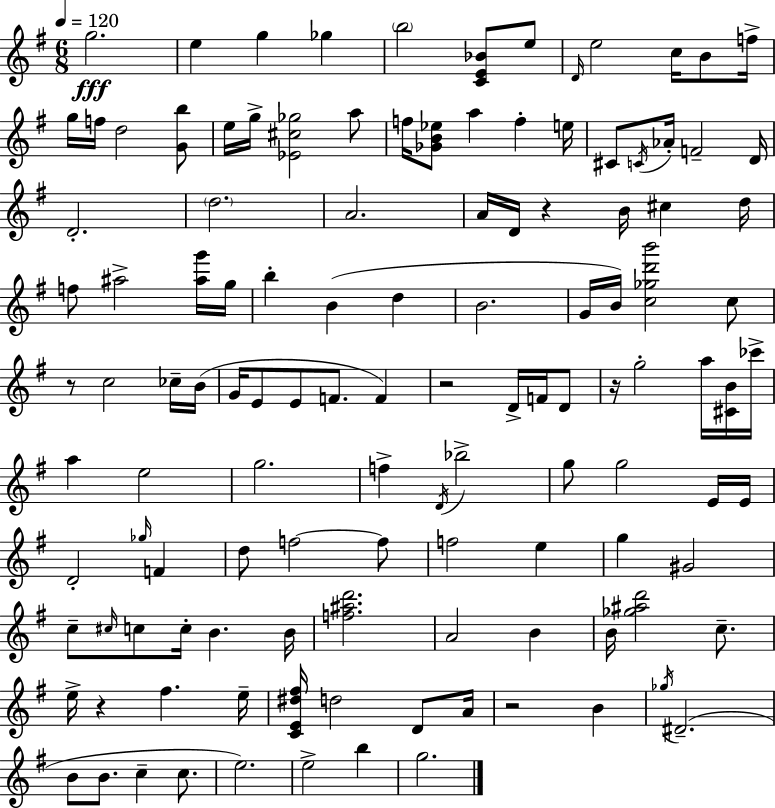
{
  \clef treble
  \numericTimeSignature
  \time 6/8
  \key e \minor
  \tempo 4 = 120
  g''2.\fff | e''4 g''4 ges''4 | \parenthesize b''2 <c' e' bes'>8 e''8 | \grace { d'16 } e''2 c''16 b'8 f''16-> | \break g''16 f''16 d''2 <g' b''>8 | e''16 g''16-> <ees' cis'' ges''>2 a''8 | f''16 <ges' b' ees''>8 a''4 f''4-. e''16 | cis'8 \acciaccatura { c'16 } aes'16-. f'2-- d'16 | \break d'2.-. | \parenthesize d''2. | a'2. | a'16 d'16 r4 b'16 cis''4 d''16 | \break f''8 ais''2-> <ais'' g'''>16 g''16 | b''4-. b'4( d''4 | b'2. | g'16 b'16) <c'' ges'' d''' b'''>2 c''8 | \break r8 c''2 ces''16-- b'16( | g'16 e'8 e'8 f'8. f'4) | r2 d'16-> f'16 d'8 | r16 g''2-. a''16 <cis' b'>16 ces'''16-> | \break a''4 e''2 | g''2. | f''4-> \acciaccatura { d'16 } bes''2-> | g''8 g''2 e'16 e'16 | \break d'2-. \grace { ges''16 } f'4 | d''8 f''2~ f''8 | f''2 e''4 | g''4 gis'2 | \break c''8-- \grace { cis''16 } c''8 c''16-. b'4. b'16 | <f'' ais'' d'''>2. | a'2 b'4 | b'16 <ges'' ais'' d'''>2 c''8.-- | \break e''16-> r4 fis''4. e''16-- | <c' e' dis'' fis''>16 d''2 d'8 a'16 | r2 b'4 | \acciaccatura { ges''16 } dis'2.--( | \break b'8 b'8. c''4-- c''8. | e''2.) | e''2-> b''4 | g''2. | \break \bar "|."
}